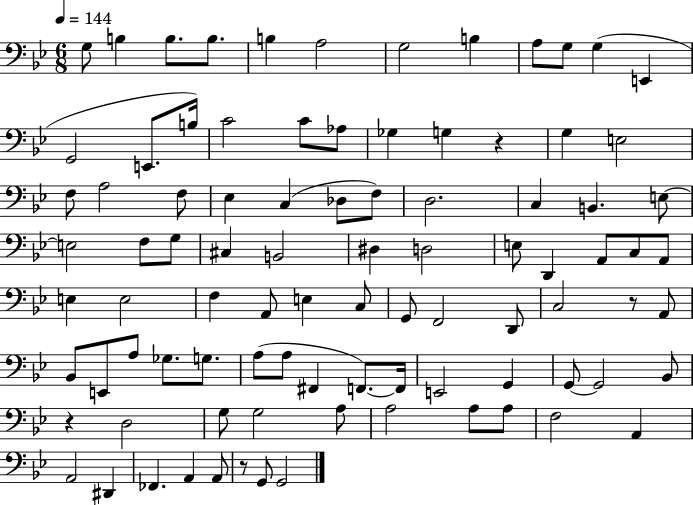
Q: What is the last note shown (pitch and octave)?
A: G2